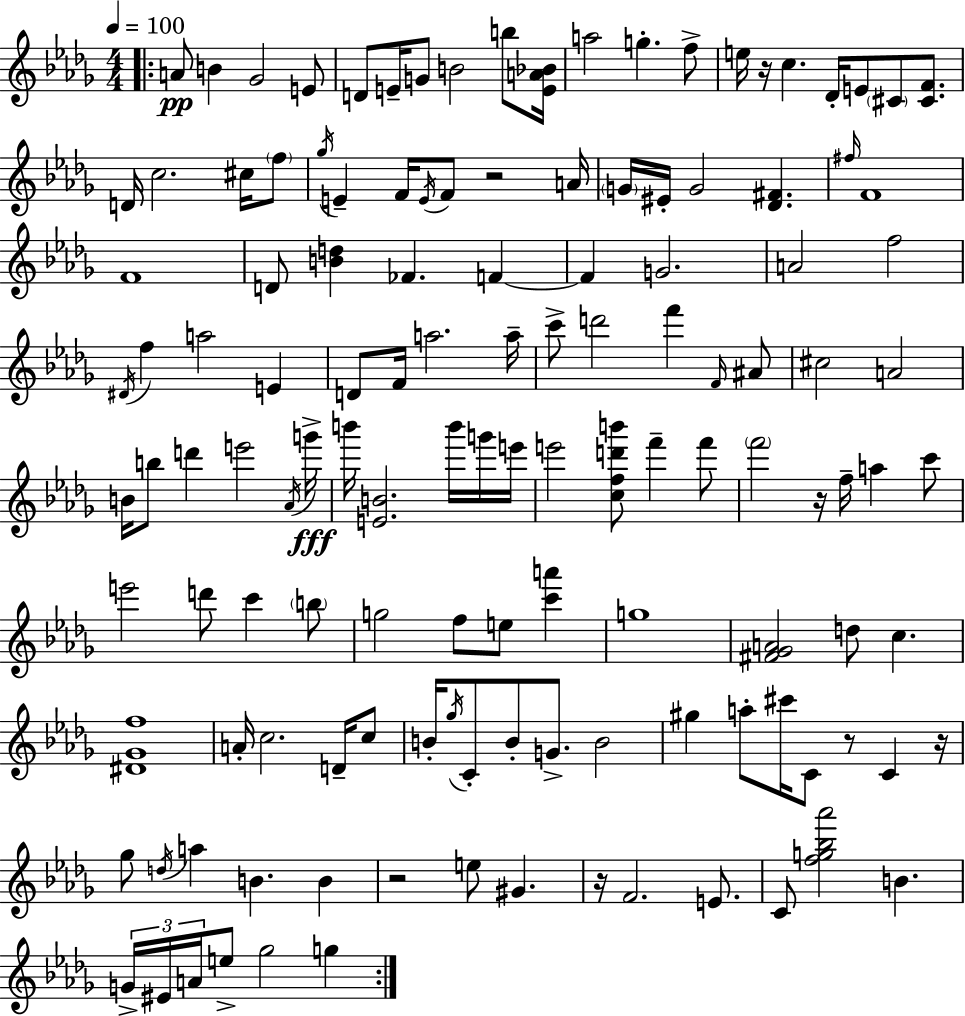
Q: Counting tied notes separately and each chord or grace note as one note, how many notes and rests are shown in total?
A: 131